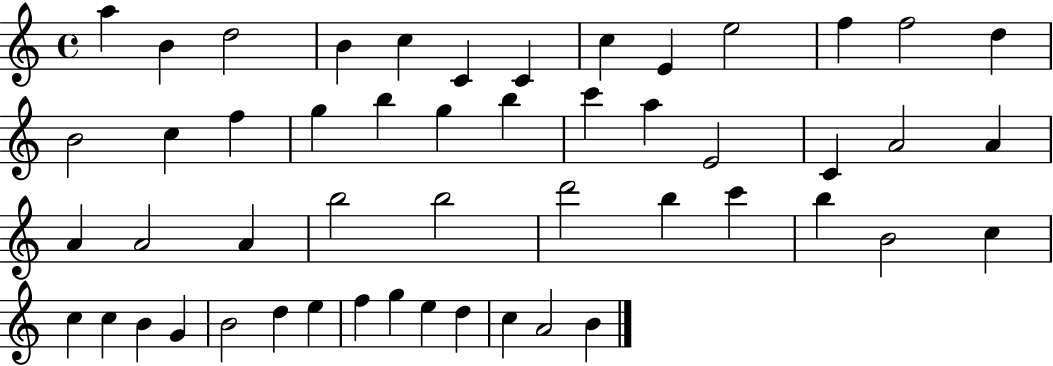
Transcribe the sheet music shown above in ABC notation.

X:1
T:
M:C
L:1/8
K:C
a2 B2 d4 | B2 c2 C2 C2 | c2 E2 e4 | f2 f4 d2 |
B4 c2 f2 | g2 b2 g2 b2 | c'2 a2 E4 | C2 A4 A2 |
A2 A4 A2 | b4 b4 | d'4 b2 c'2 | b2 B4 c2 |
c2 c2 B2 G2 | B4 d2 e2 | f2 g2 e2 d2 | c2 A4 B2 |]